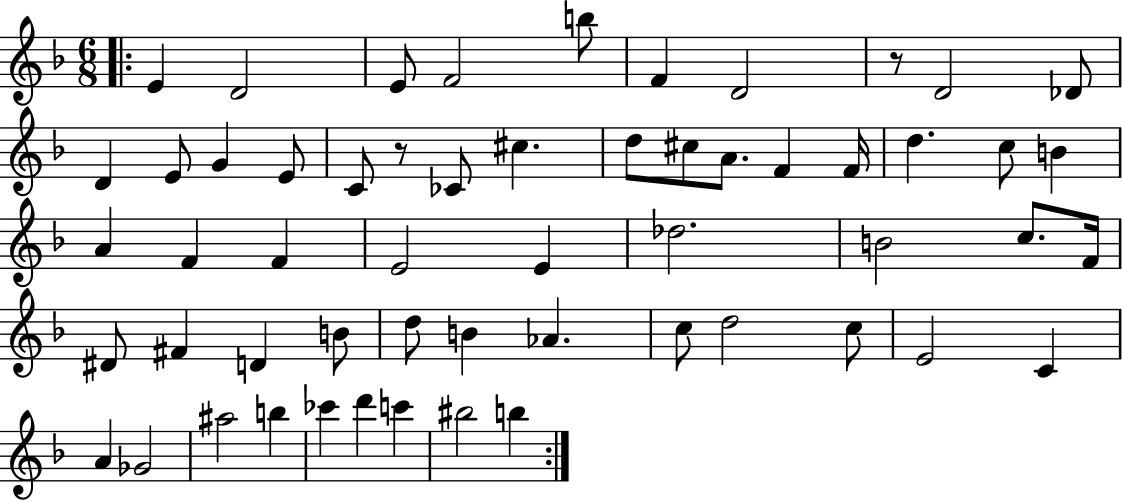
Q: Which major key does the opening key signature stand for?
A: F major